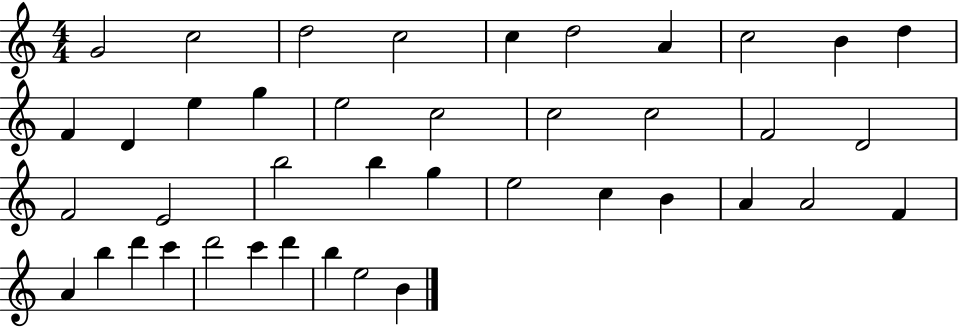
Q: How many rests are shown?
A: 0